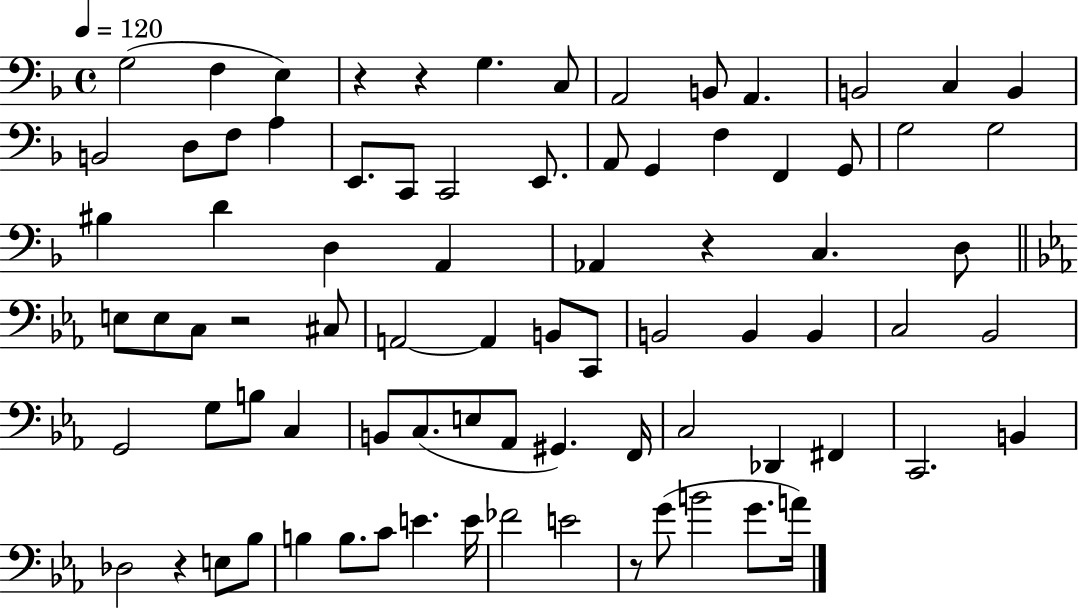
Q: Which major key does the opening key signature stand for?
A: F major